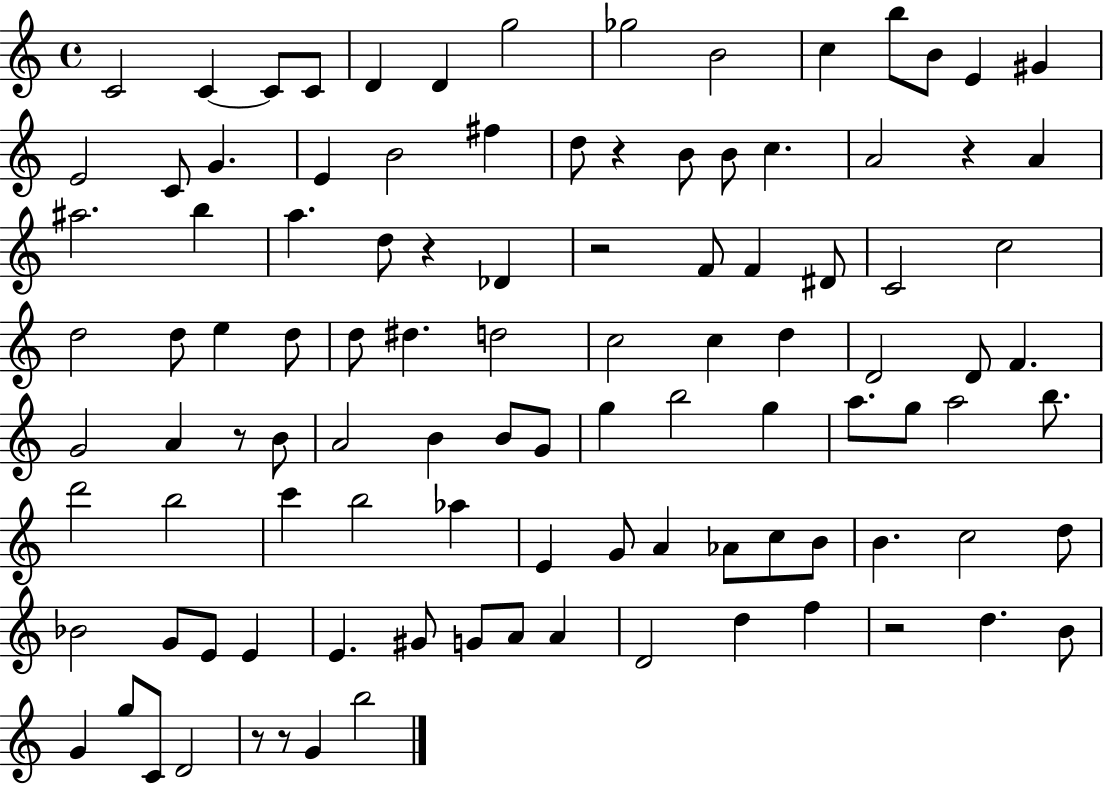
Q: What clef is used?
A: treble